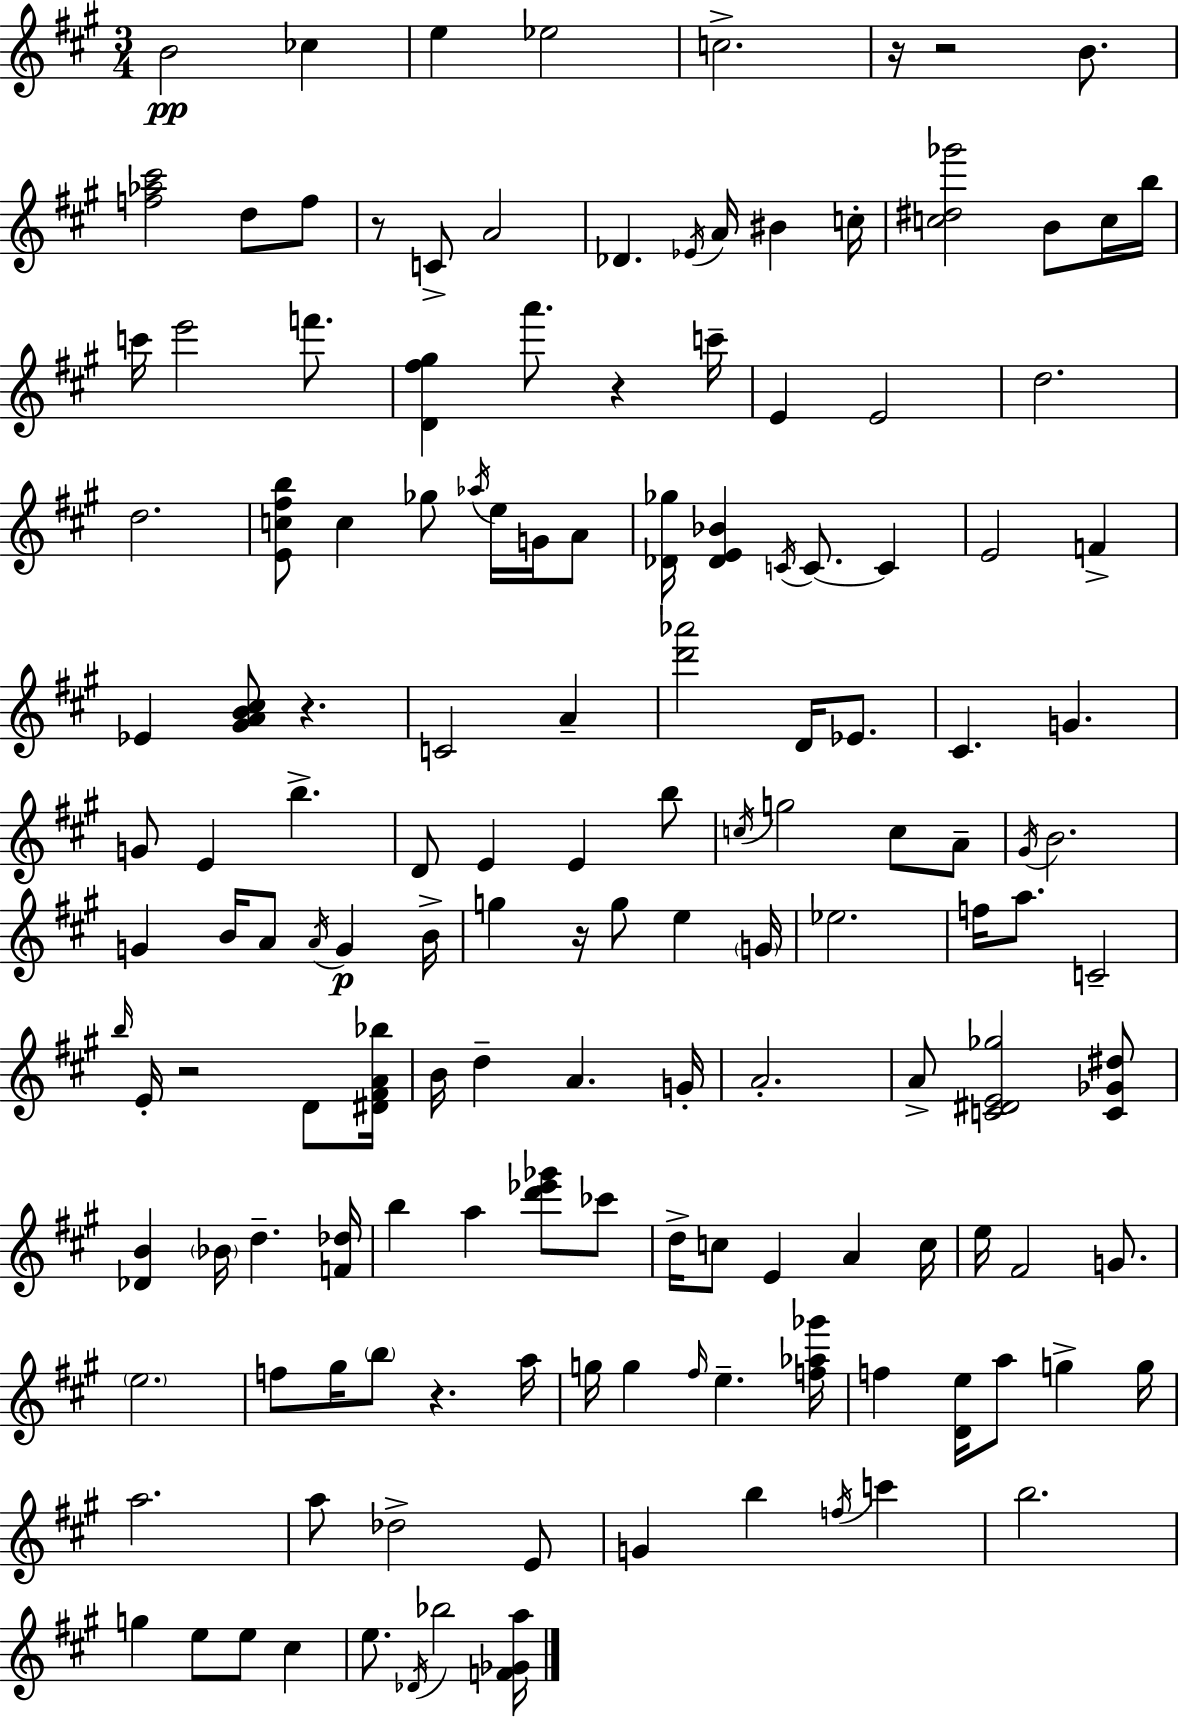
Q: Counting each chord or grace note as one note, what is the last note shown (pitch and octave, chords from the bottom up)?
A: [F4,Gb4,A5]